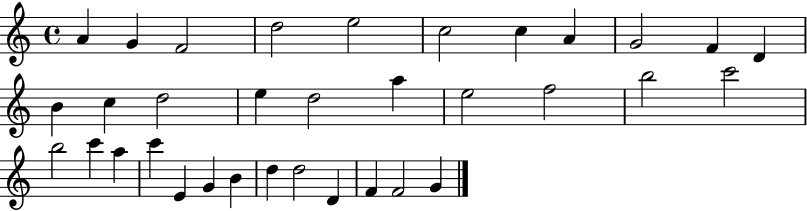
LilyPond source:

{
  \clef treble
  \time 4/4
  \defaultTimeSignature
  \key c \major
  a'4 g'4 f'2 | d''2 e''2 | c''2 c''4 a'4 | g'2 f'4 d'4 | \break b'4 c''4 d''2 | e''4 d''2 a''4 | e''2 f''2 | b''2 c'''2 | \break b''2 c'''4 a''4 | c'''4 e'4 g'4 b'4 | d''4 d''2 d'4 | f'4 f'2 g'4 | \break \bar "|."
}